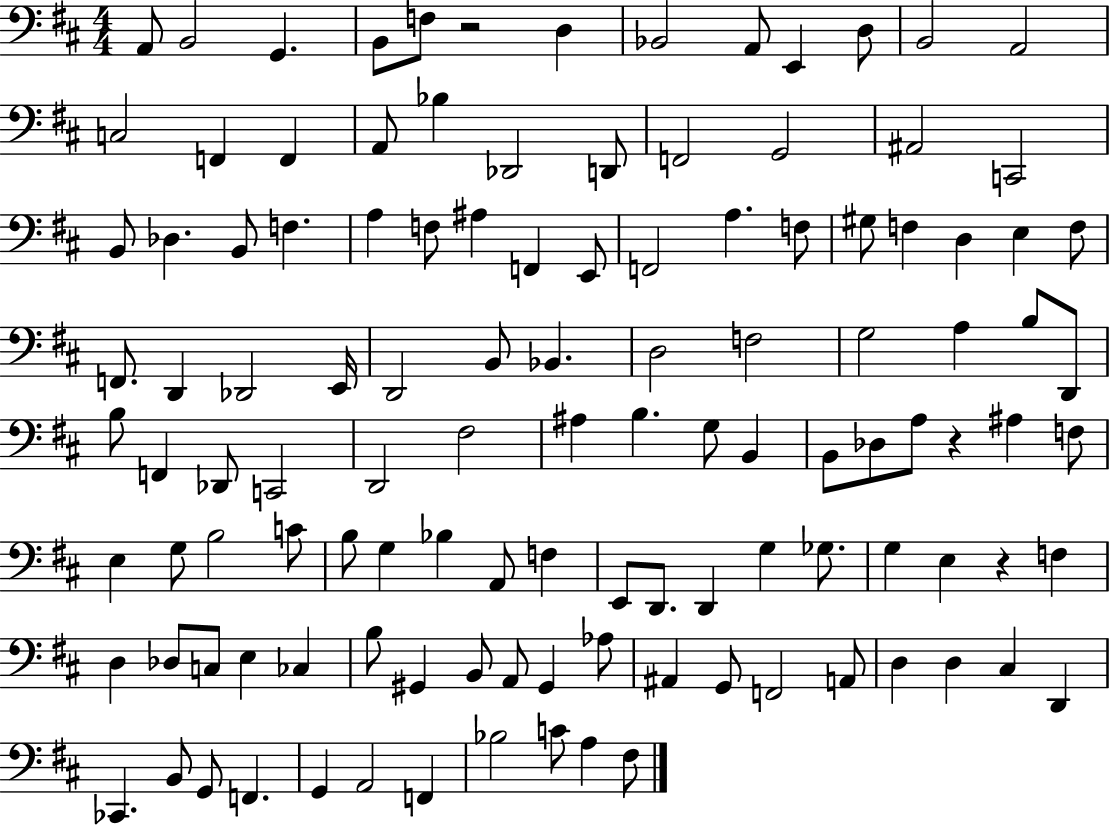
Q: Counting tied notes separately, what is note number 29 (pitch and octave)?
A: F3